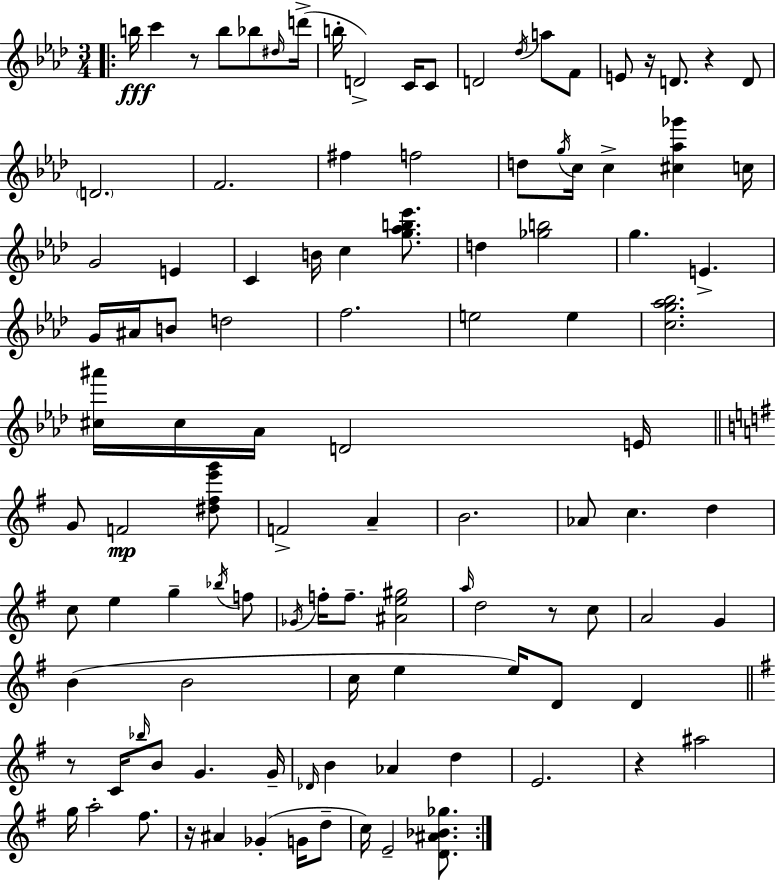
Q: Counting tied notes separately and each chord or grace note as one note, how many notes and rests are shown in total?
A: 108